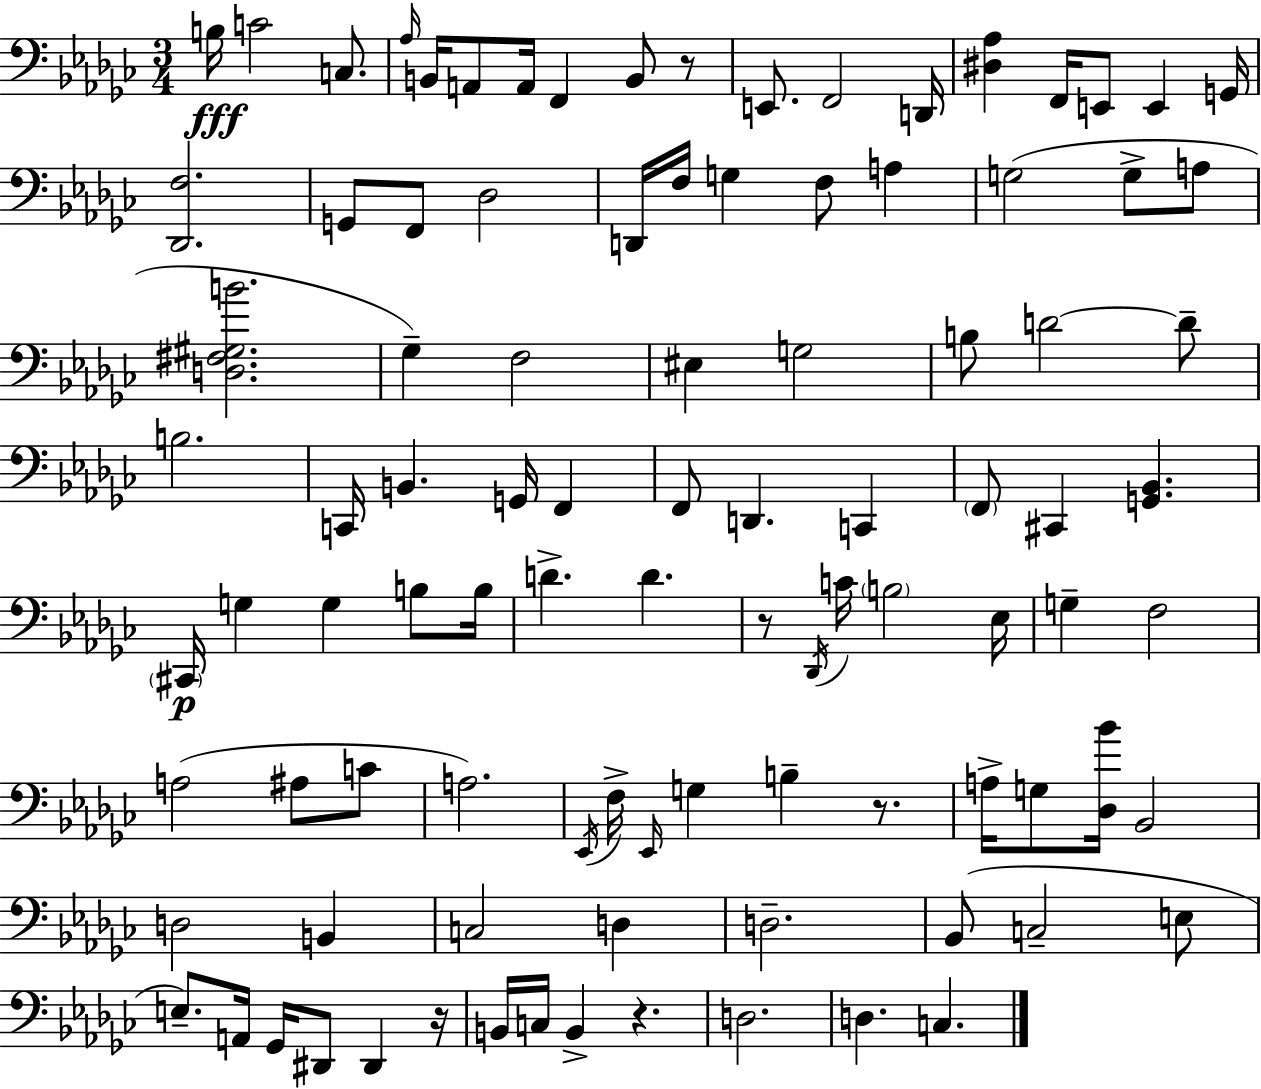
B3/s C4/h C3/e. {Ab3/s} B2/s A2/e A2/s F2/q B2/e R/e E2/e. F2/h D2/s [D#3,Ab3]/q F2/s E2/e E2/q G2/s [Db2,F3]/h. G2/e F2/e Db3/h D2/s F3/s G3/q F3/e A3/q G3/h G3/e A3/e [D3,F#3,G#3,B4]/h. Gb3/q F3/h E#3/q G3/h B3/e D4/h D4/e B3/h. C2/s B2/q. G2/s F2/q F2/e D2/q. C2/q F2/e C#2/q [G2,Bb2]/q. C#2/s G3/q G3/q B3/e B3/s D4/q. D4/q. R/e {Db2/s} C4/s B3/h Eb3/s G3/q F3/h A3/h A#3/e C4/e A3/h. {Eb2/s} F3/s {Eb2/s} G3/q B3/q R/e. A3/s G3/e [Db3,Bb4]/s Bb2/h D3/h B2/q C3/h D3/q D3/h. Bb2/e C3/h E3/e E3/e. A2/s Gb2/s D#2/e D#2/q R/s B2/s C3/s B2/q R/q. D3/h. D3/q. C3/q.